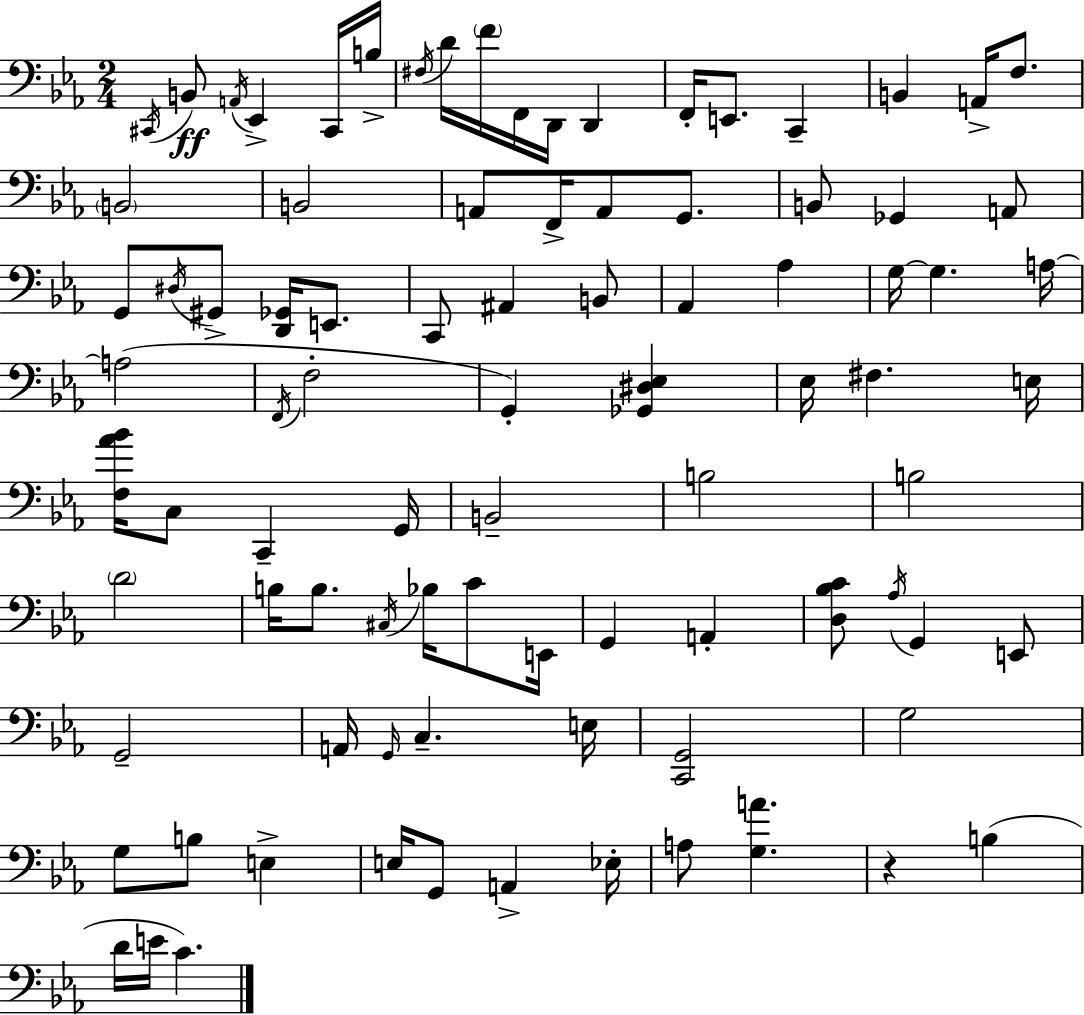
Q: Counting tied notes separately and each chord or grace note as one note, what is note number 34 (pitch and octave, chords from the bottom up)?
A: A#2